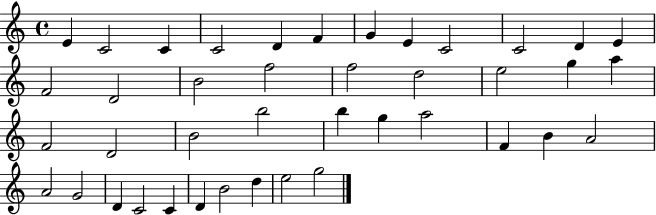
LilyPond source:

{
  \clef treble
  \time 4/4
  \defaultTimeSignature
  \key c \major
  e'4 c'2 c'4 | c'2 d'4 f'4 | g'4 e'4 c'2 | c'2 d'4 e'4 | \break f'2 d'2 | b'2 f''2 | f''2 d''2 | e''2 g''4 a''4 | \break f'2 d'2 | b'2 b''2 | b''4 g''4 a''2 | f'4 b'4 a'2 | \break a'2 g'2 | d'4 c'2 c'4 | d'4 b'2 d''4 | e''2 g''2 | \break \bar "|."
}